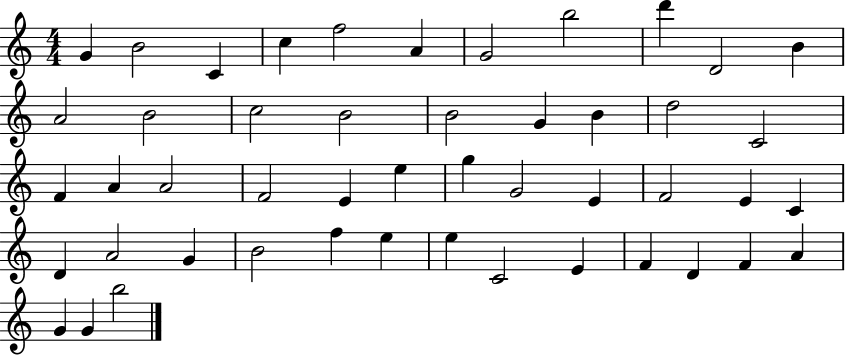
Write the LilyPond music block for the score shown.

{
  \clef treble
  \numericTimeSignature
  \time 4/4
  \key c \major
  g'4 b'2 c'4 | c''4 f''2 a'4 | g'2 b''2 | d'''4 d'2 b'4 | \break a'2 b'2 | c''2 b'2 | b'2 g'4 b'4 | d''2 c'2 | \break f'4 a'4 a'2 | f'2 e'4 e''4 | g''4 g'2 e'4 | f'2 e'4 c'4 | \break d'4 a'2 g'4 | b'2 f''4 e''4 | e''4 c'2 e'4 | f'4 d'4 f'4 a'4 | \break g'4 g'4 b''2 | \bar "|."
}